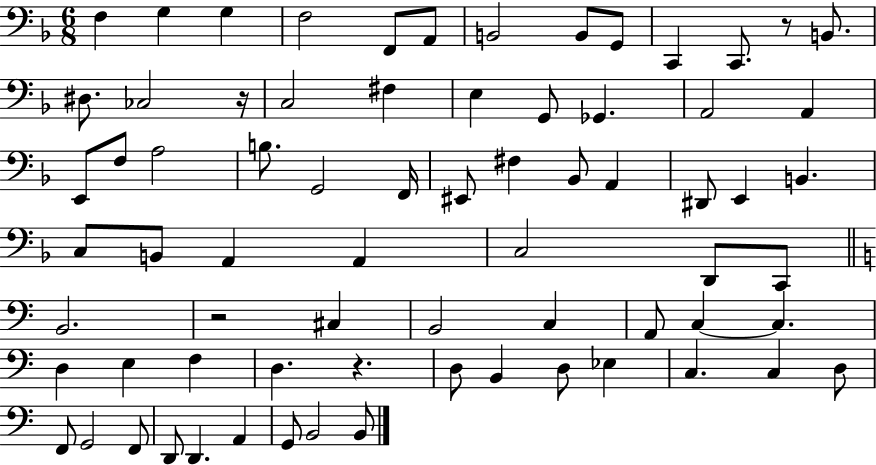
F3/q G3/q G3/q F3/h F2/e A2/e B2/h B2/e G2/e C2/q C2/e. R/e B2/e. D#3/e. Cb3/h R/s C3/h F#3/q E3/q G2/e Gb2/q. A2/h A2/q E2/e F3/e A3/h B3/e. G2/h F2/s E#2/e F#3/q Bb2/e A2/q D#2/e E2/q B2/q. C3/e B2/e A2/q A2/q C3/h D2/e C2/e B2/h. R/h C#3/q B2/h C3/q A2/e C3/q C3/q. D3/q E3/q F3/q D3/q. R/q. D3/e B2/q D3/e Eb3/q C3/q. C3/q D3/e F2/e G2/h F2/e D2/e D2/q. A2/q G2/e B2/h B2/e